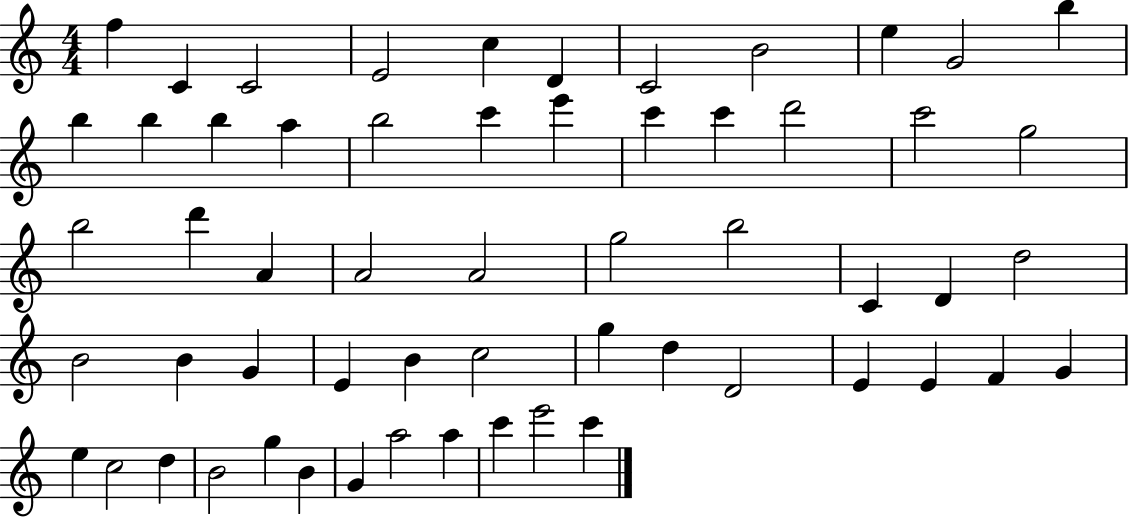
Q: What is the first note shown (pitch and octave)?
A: F5